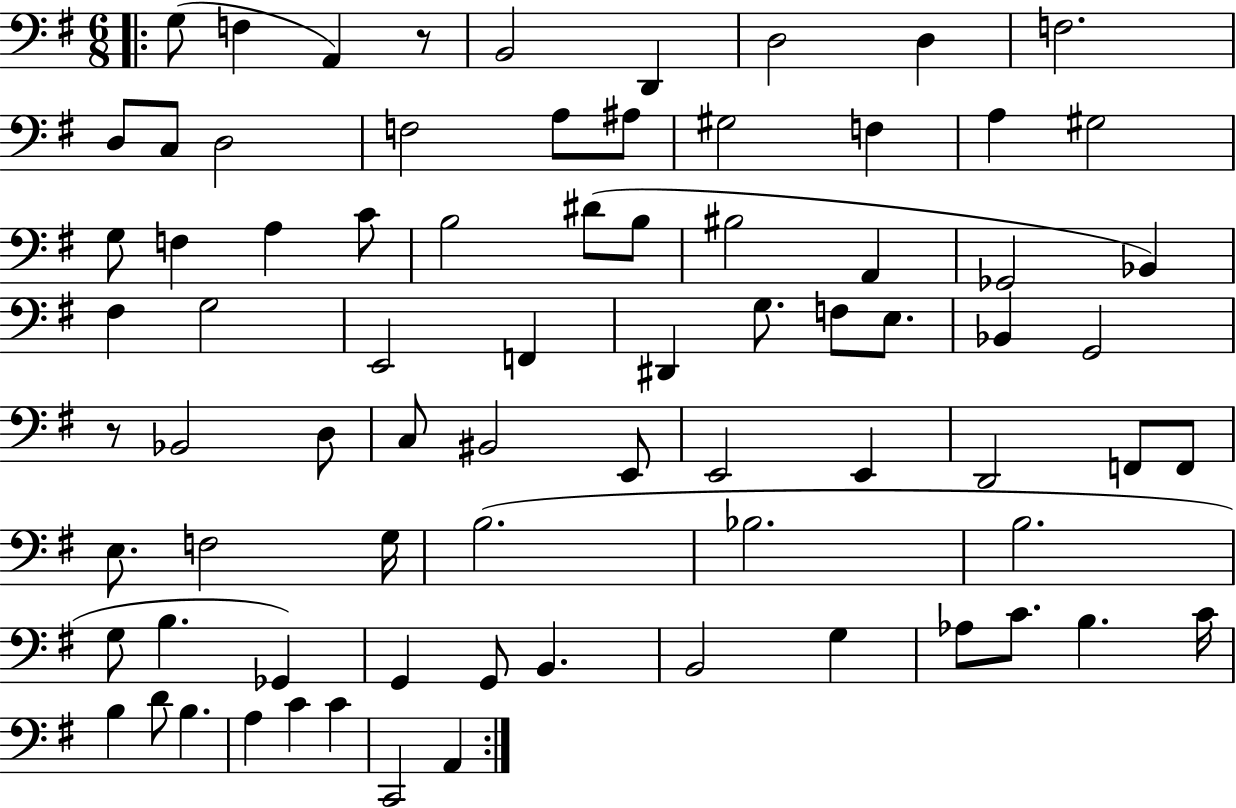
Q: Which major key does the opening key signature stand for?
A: G major